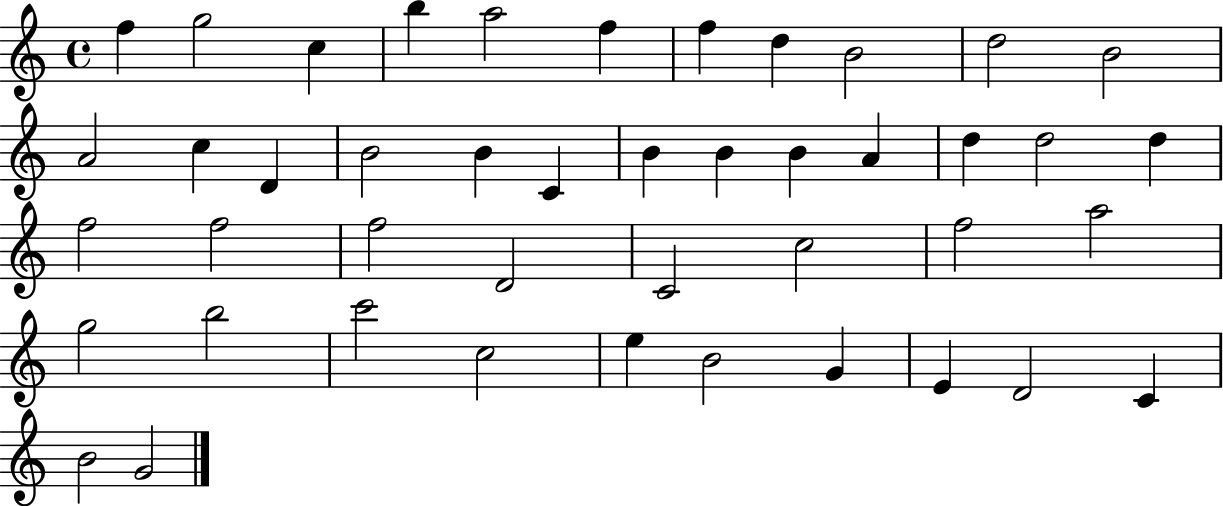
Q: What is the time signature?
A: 4/4